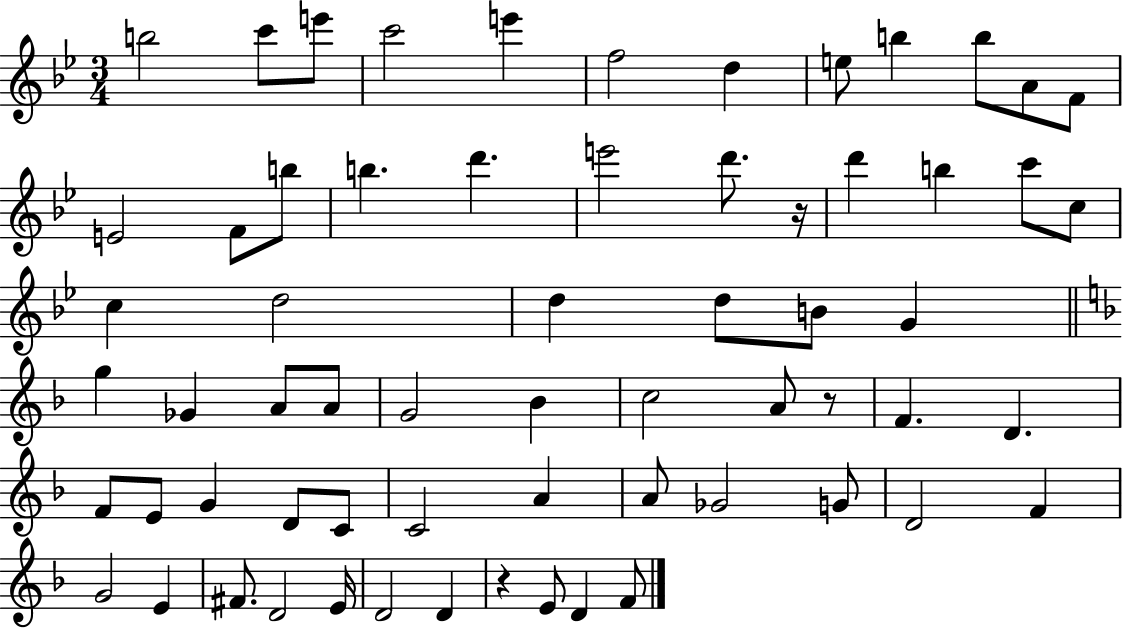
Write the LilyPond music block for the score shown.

{
  \clef treble
  \numericTimeSignature
  \time 3/4
  \key bes \major
  b''2 c'''8 e'''8 | c'''2 e'''4 | f''2 d''4 | e''8 b''4 b''8 a'8 f'8 | \break e'2 f'8 b''8 | b''4. d'''4. | e'''2 d'''8. r16 | d'''4 b''4 c'''8 c''8 | \break c''4 d''2 | d''4 d''8 b'8 g'4 | \bar "||" \break \key f \major g''4 ges'4 a'8 a'8 | g'2 bes'4 | c''2 a'8 r8 | f'4. d'4. | \break f'8 e'8 g'4 d'8 c'8 | c'2 a'4 | a'8 ges'2 g'8 | d'2 f'4 | \break g'2 e'4 | fis'8. d'2 e'16 | d'2 d'4 | r4 e'8 d'4 f'8 | \break \bar "|."
}